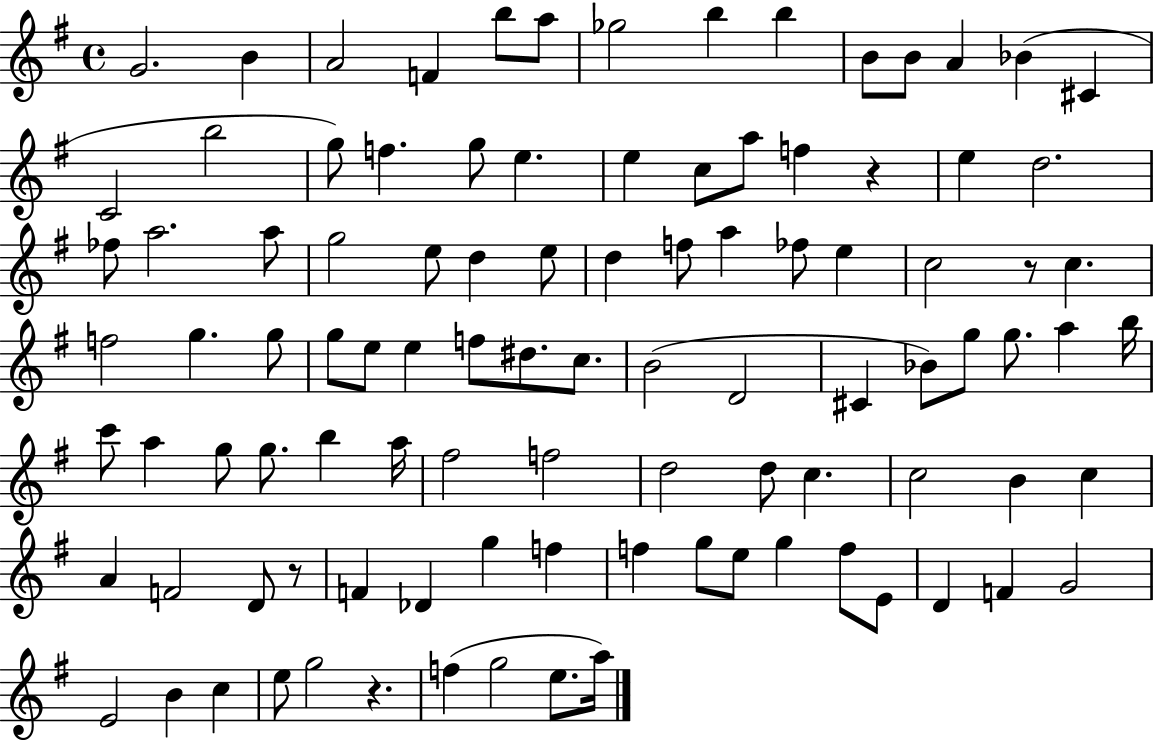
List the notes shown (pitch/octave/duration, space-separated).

G4/h. B4/q A4/h F4/q B5/e A5/e Gb5/h B5/q B5/q B4/e B4/e A4/q Bb4/q C#4/q C4/h B5/h G5/e F5/q. G5/e E5/q. E5/q C5/e A5/e F5/q R/q E5/q D5/h. Fb5/e A5/h. A5/e G5/h E5/e D5/q E5/e D5/q F5/e A5/q Fb5/e E5/q C5/h R/e C5/q. F5/h G5/q. G5/e G5/e E5/e E5/q F5/e D#5/e. C5/e. B4/h D4/h C#4/q Bb4/e G5/e G5/e. A5/q B5/s C6/e A5/q G5/e G5/e. B5/q A5/s F#5/h F5/h D5/h D5/e C5/q. C5/h B4/q C5/q A4/q F4/h D4/e R/e F4/q Db4/q G5/q F5/q F5/q G5/e E5/e G5/q F5/e E4/e D4/q F4/q G4/h E4/h B4/q C5/q E5/e G5/h R/q. F5/q G5/h E5/e. A5/s